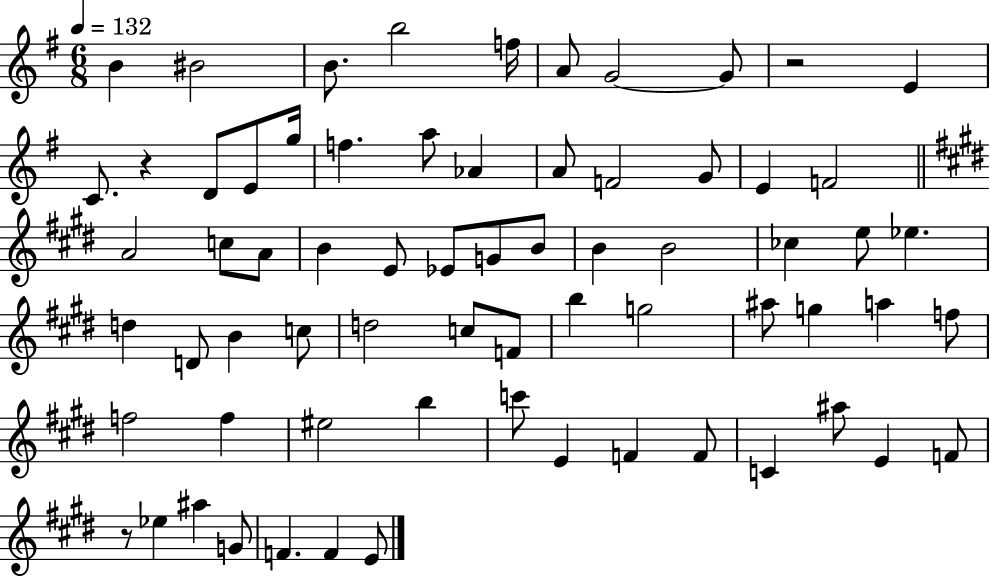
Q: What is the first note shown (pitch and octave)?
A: B4